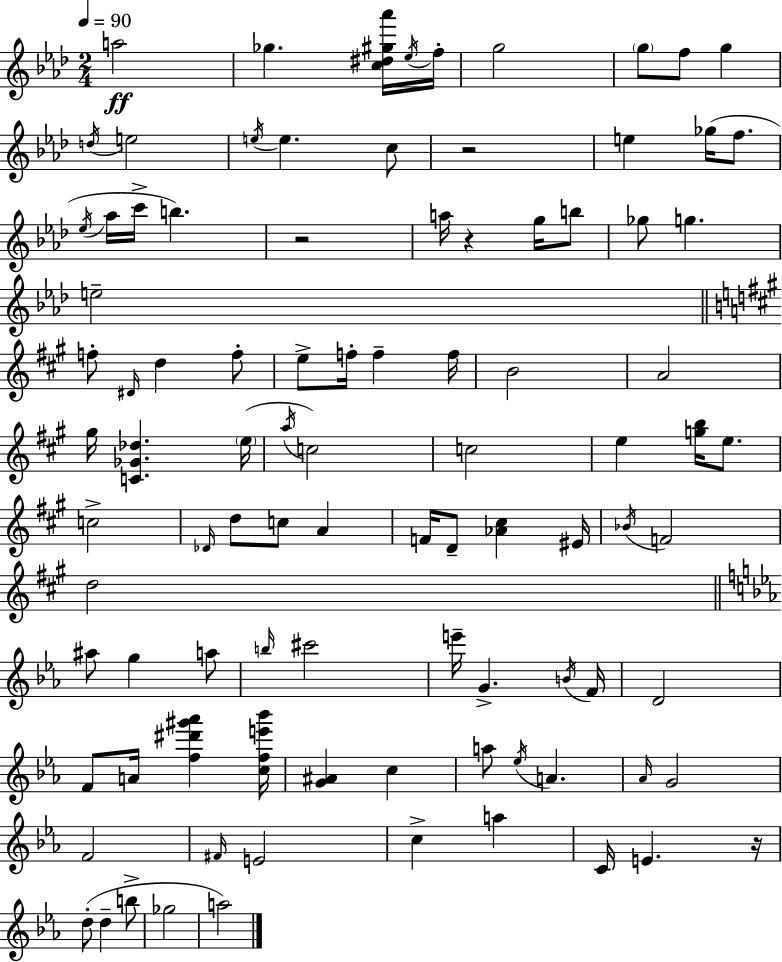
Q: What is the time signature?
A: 2/4